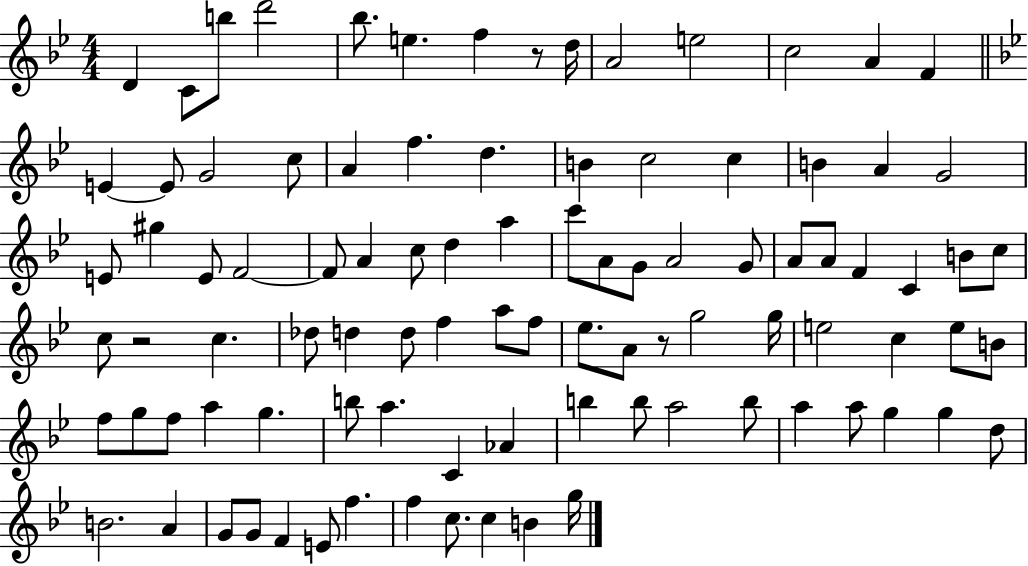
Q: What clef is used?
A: treble